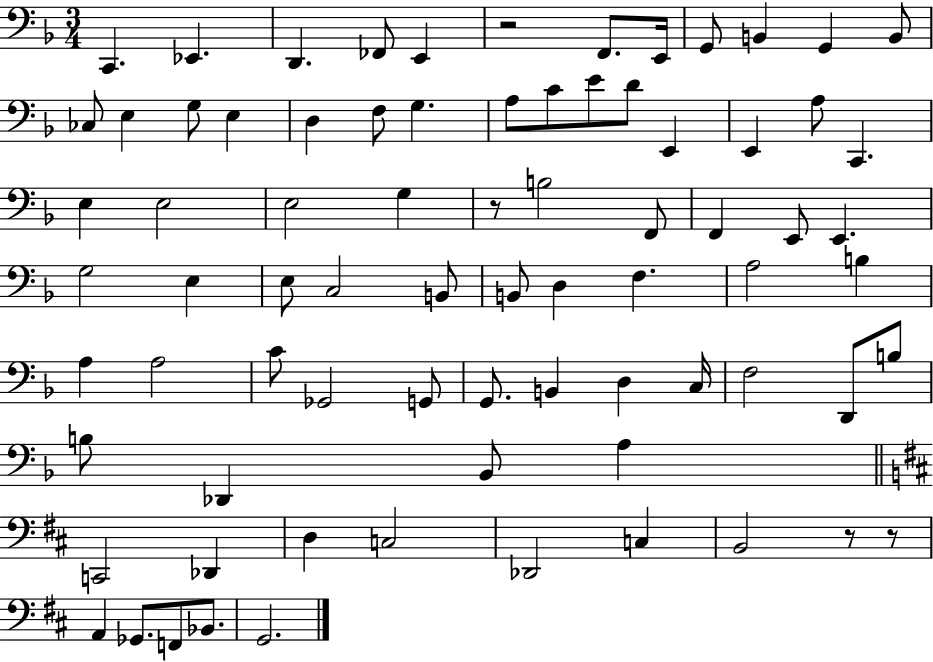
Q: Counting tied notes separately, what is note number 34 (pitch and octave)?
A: E2